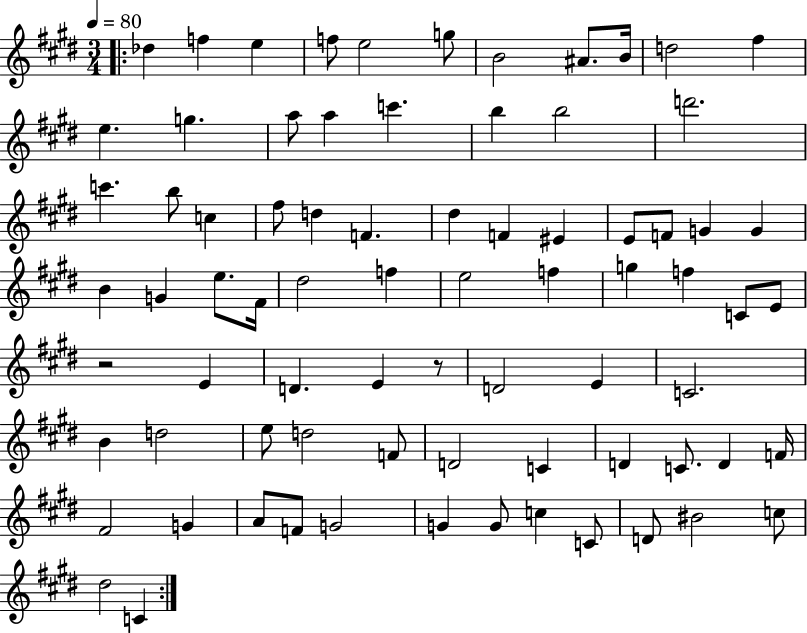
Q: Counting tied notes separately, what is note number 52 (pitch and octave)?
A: D5